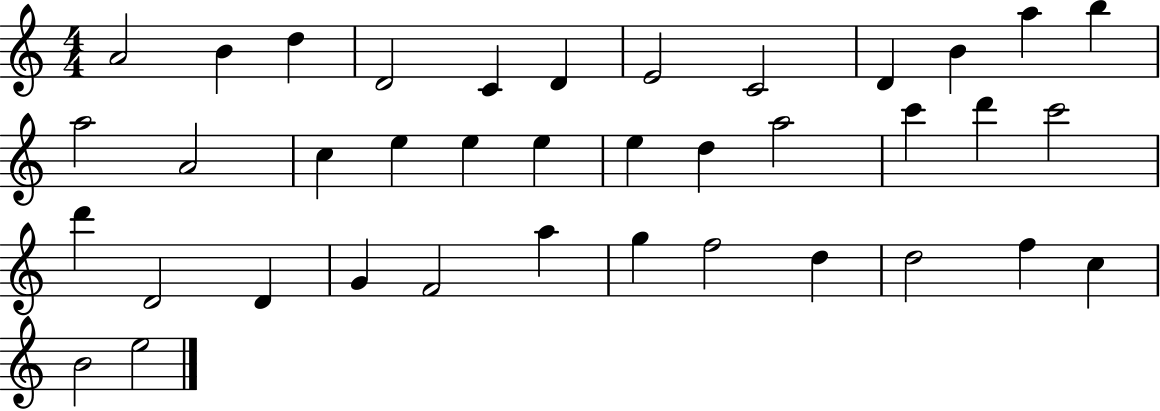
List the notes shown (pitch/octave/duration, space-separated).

A4/h B4/q D5/q D4/h C4/q D4/q E4/h C4/h D4/q B4/q A5/q B5/q A5/h A4/h C5/q E5/q E5/q E5/q E5/q D5/q A5/h C6/q D6/q C6/h D6/q D4/h D4/q G4/q F4/h A5/q G5/q F5/h D5/q D5/h F5/q C5/q B4/h E5/h